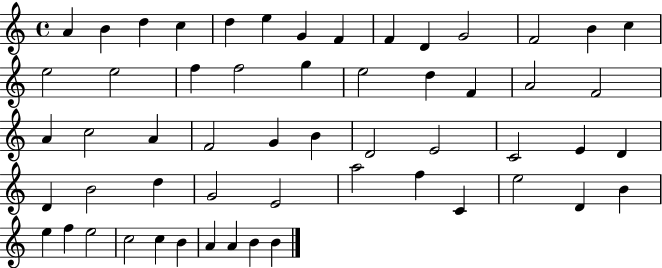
{
  \clef treble
  \time 4/4
  \defaultTimeSignature
  \key c \major
  a'4 b'4 d''4 c''4 | d''4 e''4 g'4 f'4 | f'4 d'4 g'2 | f'2 b'4 c''4 | \break e''2 e''2 | f''4 f''2 g''4 | e''2 d''4 f'4 | a'2 f'2 | \break a'4 c''2 a'4 | f'2 g'4 b'4 | d'2 e'2 | c'2 e'4 d'4 | \break d'4 b'2 d''4 | g'2 e'2 | a''2 f''4 c'4 | e''2 d'4 b'4 | \break e''4 f''4 e''2 | c''2 c''4 b'4 | a'4 a'4 b'4 b'4 | \bar "|."
}